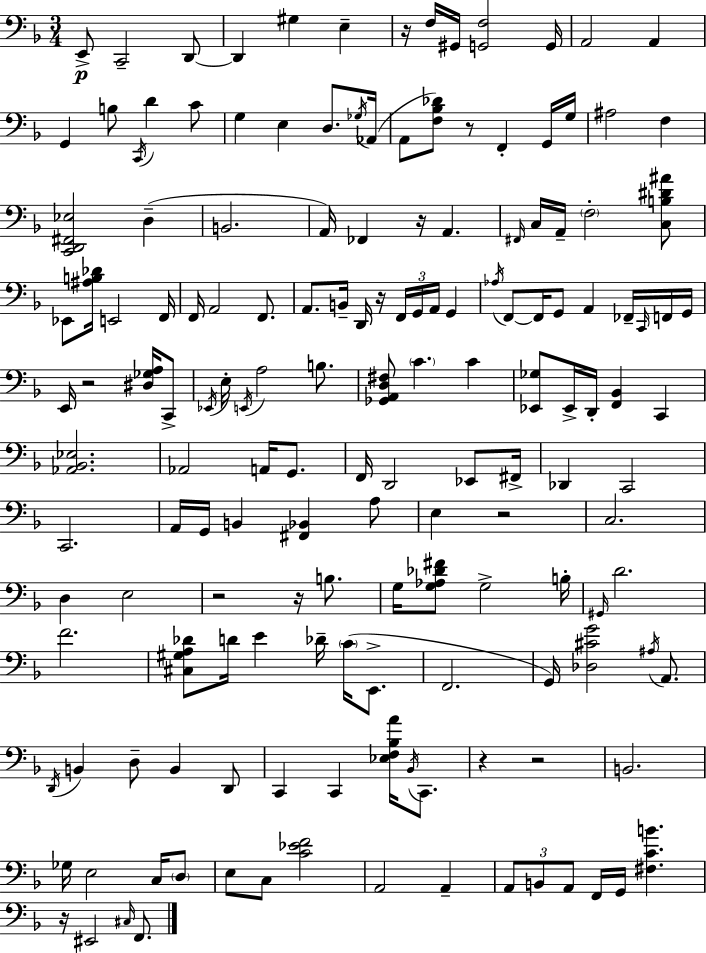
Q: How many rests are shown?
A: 11